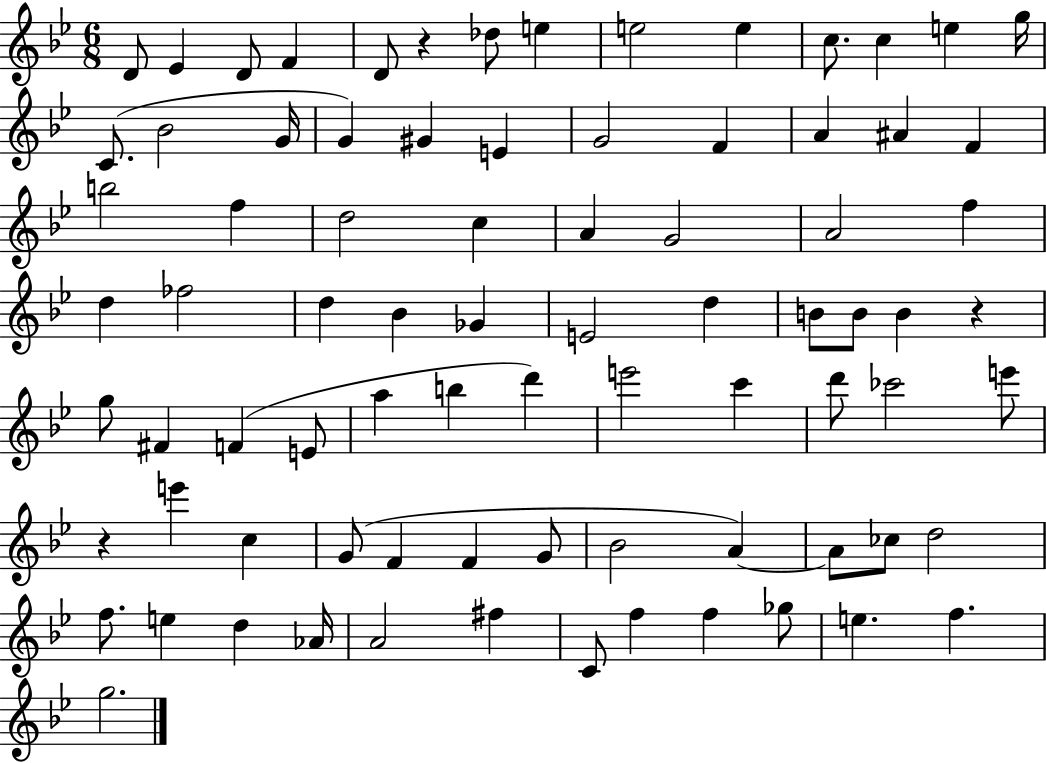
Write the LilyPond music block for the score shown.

{
  \clef treble
  \numericTimeSignature
  \time 6/8
  \key bes \major
  d'8 ees'4 d'8 f'4 | d'8 r4 des''8 e''4 | e''2 e''4 | c''8. c''4 e''4 g''16 | \break c'8.( bes'2 g'16 | g'4) gis'4 e'4 | g'2 f'4 | a'4 ais'4 f'4 | \break b''2 f''4 | d''2 c''4 | a'4 g'2 | a'2 f''4 | \break d''4 fes''2 | d''4 bes'4 ges'4 | e'2 d''4 | b'8 b'8 b'4 r4 | \break g''8 fis'4 f'4( e'8 | a''4 b''4 d'''4) | e'''2 c'''4 | d'''8 ces'''2 e'''8 | \break r4 e'''4 c''4 | g'8( f'4 f'4 g'8 | bes'2 a'4~) | a'8 ces''8 d''2 | \break f''8. e''4 d''4 aes'16 | a'2 fis''4 | c'8 f''4 f''4 ges''8 | e''4. f''4. | \break g''2. | \bar "|."
}